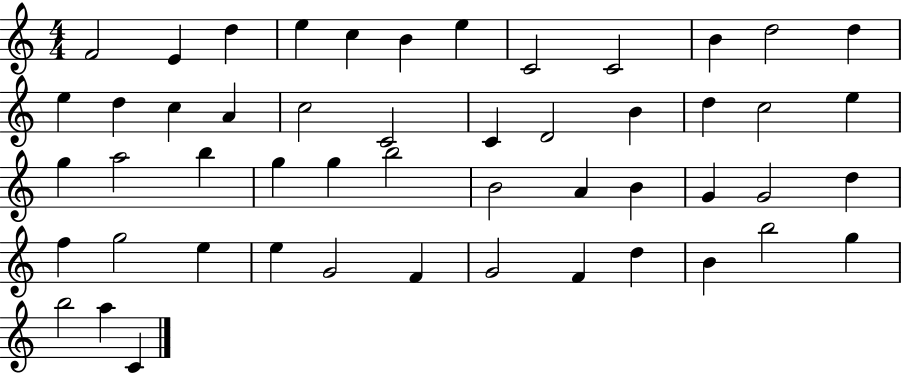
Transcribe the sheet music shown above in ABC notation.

X:1
T:
M:4/4
L:1/8
K:C
F4 E2 d2 | e2 c2 B2 e2 | C4 C4 | B2 d4 d2 |
e2 d2 c2 A2 | c4 C4 | C2 D4 B2 | d2 c4 e2 |
g2 a4 b2 | g2 g2 b4 | B4 A2 B2 | G2 G4 d2 |
f2 g4 e2 | e2 G4 F2 | G4 F2 d2 | B2 b4 g2 |
b4 a2 C2 |]